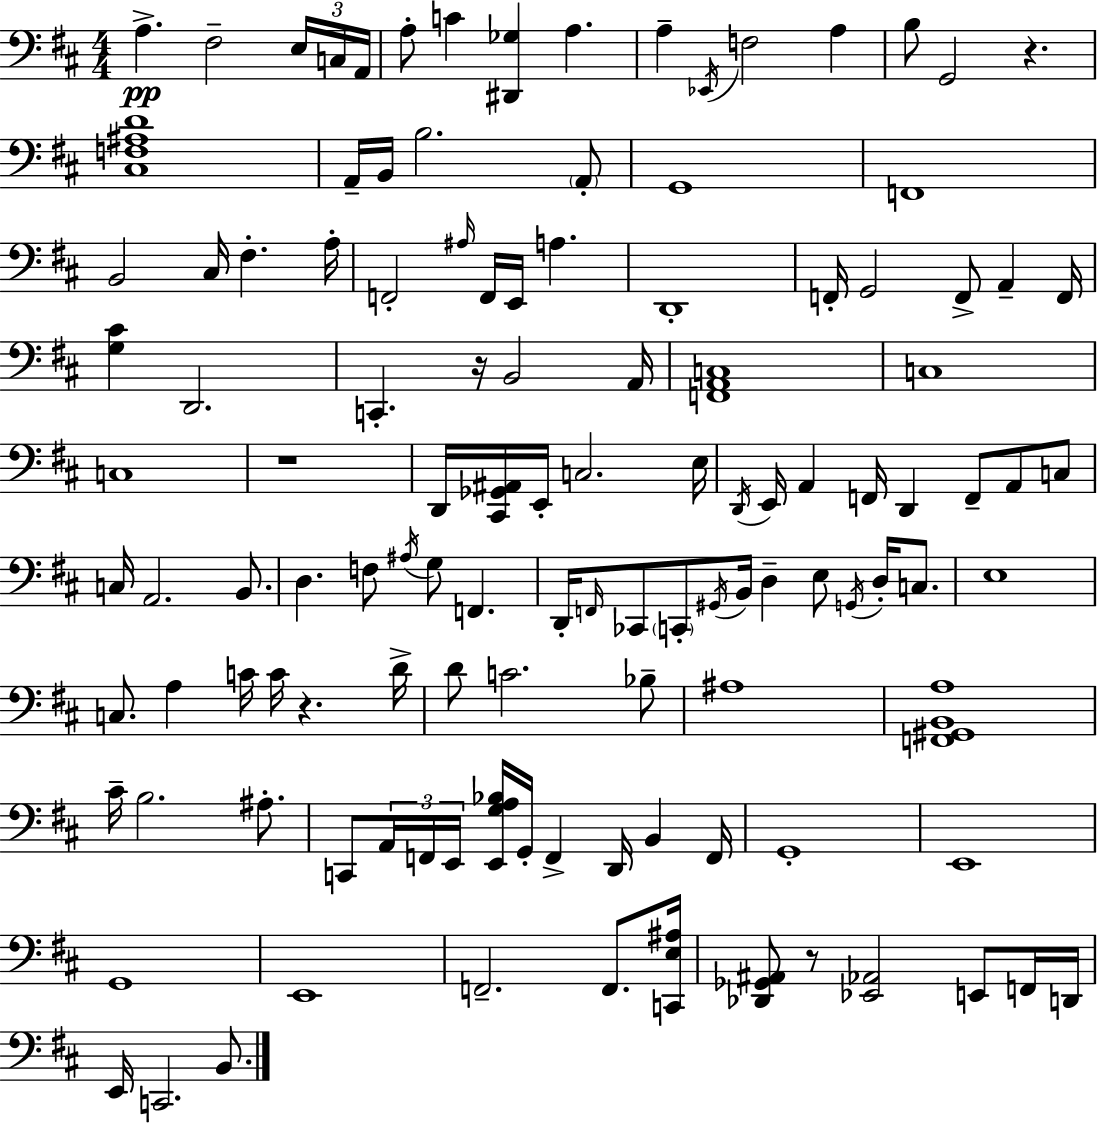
X:1
T:
M:4/4
L:1/8
K:D clef=bass
!pp!!accent!A,3 !tenuto!F,4 (3E,/2 =C,/2 A,,/2 | .A, =C2 [^D,,_G,]2 A,3 | !tenuto!A,2 {/_E,,/2} =F,4 A,2 | B, G,,4 z3 |
[C,=F,^A,D]8 | !tenuto!A,,/2 B,,/2 B,6 .A,, | G,,8 | =F,,8 |
B,,4 C,/2 .F,3 .A,/2 | .=F,,4 {^A,/2} =F,,/2 E,,/2 =A,3 | .D,,8 | .=F,,/2 G,,4 !accent!=F,, !tenuto!A,,2 =F,,/2 |
[G,C]2 D,,6 | .=C,,3 z/2 B,,4 A,,/2 | [=F,,A,,=C,]8 | =C,8 |
=C,8 | z8 | D,,/2 [C,,_G,,^A,,]/2 .E,,/2 =C,6 E,/2 | {/D,,/2} E,,/2 A,,2 =F,,/2 D,,2 !tenuto!=F,, A,, =C, |
=C,/2 A,,6 B,,3/2 | D,3 =F, {/^A,/2} G, =F,,3 | .D,,/2 {=F,,/2} _C,, .=C,, {/^G,,/2} B,,/2 !tenuto!D,2 E, {/=G,,/2} .D,/2 =C,3/2 | E,8 |
=C,3/2 A,2 =C/2 =C/2 z3 !accent!D/2 | D =C6 !tenuto!_B, | ^A,8 | [=F,,^G,,B,,A,]8 |
!tenuto!C/2 B,6 .^A,3/2 | =C,, (3A,,/2 =F,,/2 E,,/2 [E,,G,A,_B,]/2 .G,,/2 !accent!=F,,2 D,,/2 =B,,2 =F,,/2 | .G,,8 | E,,8 |
G,,8 | E,,8 | !tenuto!=F,,6 =F,,3/2 [=C,,E,^A,]/2 | [_D,,_G,,^A,,] z [_E,,_A,,]4 =E,, =F,,/2 =D,,/2 |
E,,/2 =C,,6 B,,3/2 |]